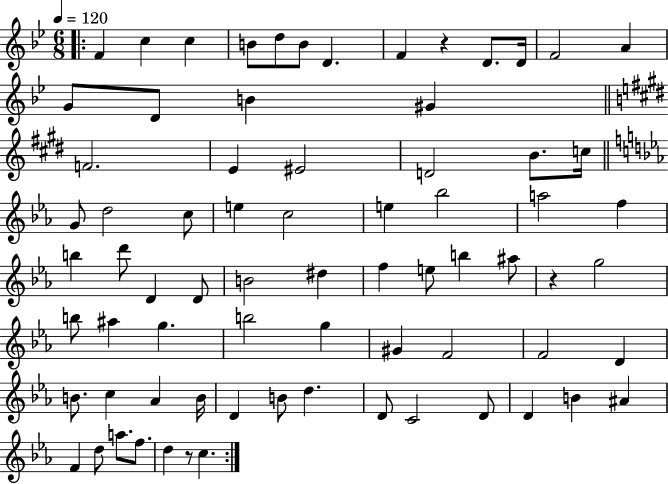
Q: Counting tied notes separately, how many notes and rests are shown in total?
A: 73